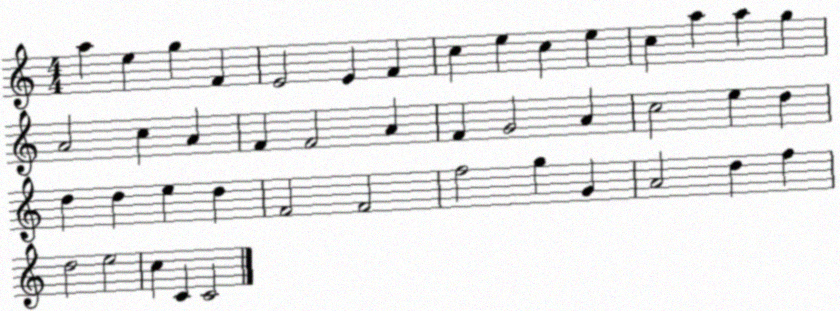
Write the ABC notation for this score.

X:1
T:
M:4/4
L:1/8
K:C
a2 e2 g2 F2 | E4 E2 F2 | c2 e2 c2 e2 | c2 a2 a2 g2 |
A4 c2 A2 | F2 F4 A2 | F2 G4 A2 | c4 e2 d2 |
d2 d2 e2 d2 | F4 F4 | f4 g2 G2 | A4 d2 f2 |
d4 e4 | c2 C2 C4 |]